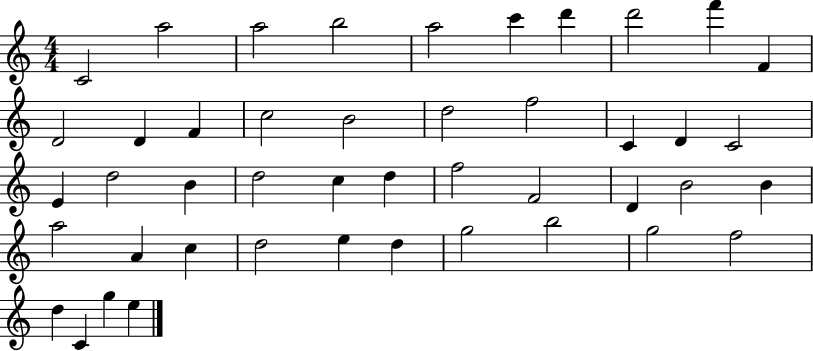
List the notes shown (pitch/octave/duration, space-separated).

C4/h A5/h A5/h B5/h A5/h C6/q D6/q D6/h F6/q F4/q D4/h D4/q F4/q C5/h B4/h D5/h F5/h C4/q D4/q C4/h E4/q D5/h B4/q D5/h C5/q D5/q F5/h F4/h D4/q B4/h B4/q A5/h A4/q C5/q D5/h E5/q D5/q G5/h B5/h G5/h F5/h D5/q C4/q G5/q E5/q